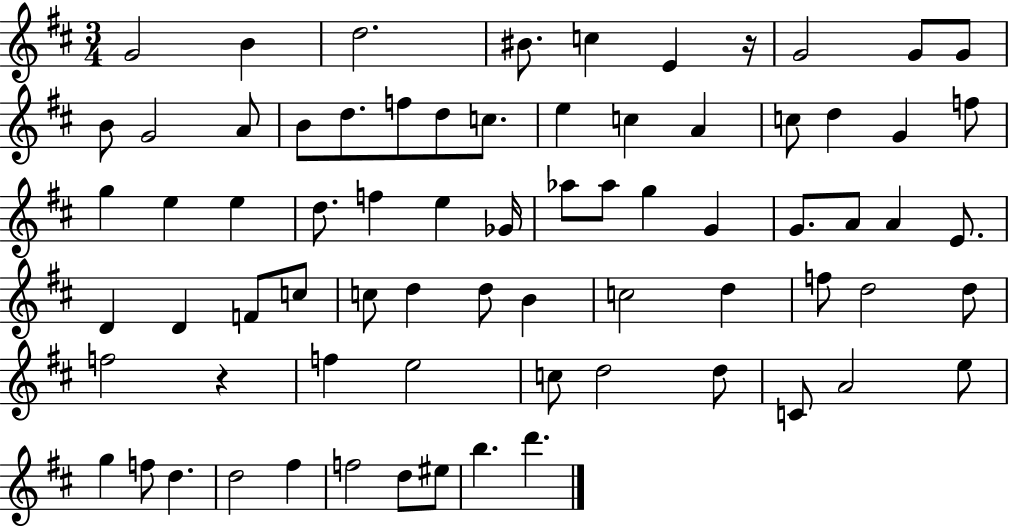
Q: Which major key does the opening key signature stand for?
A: D major